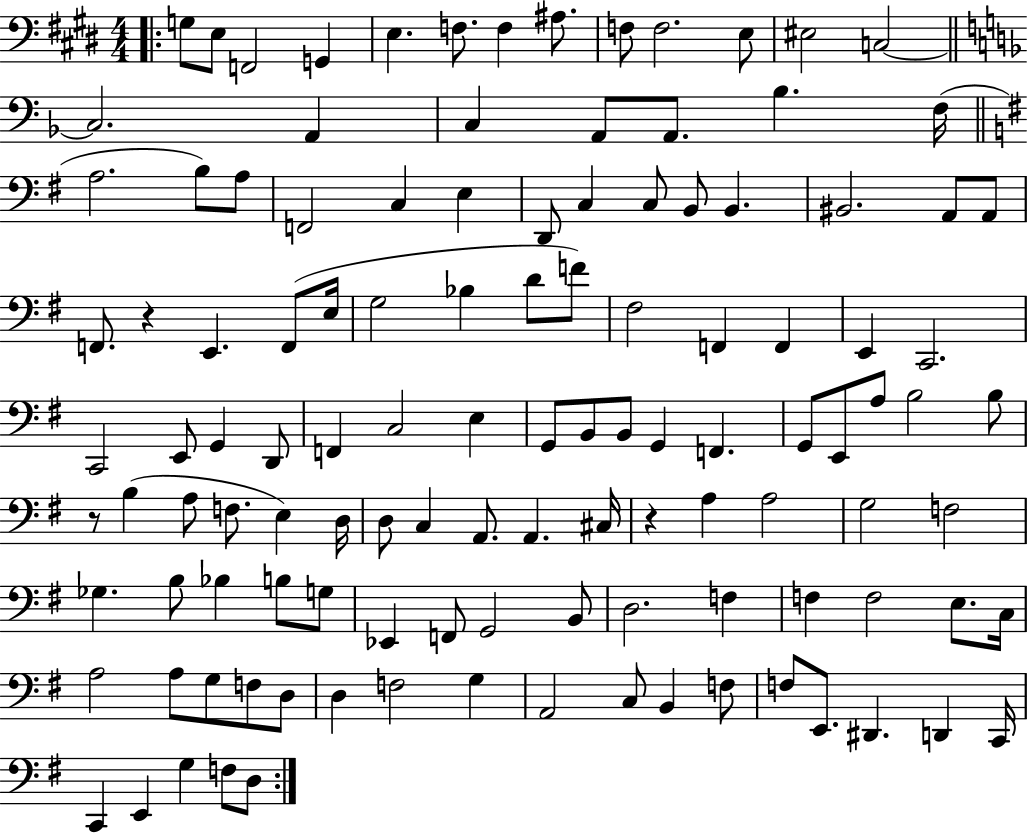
X:1
T:
M:4/4
L:1/8
K:E clef=bass
|: =G, E, =F,,4 =G,,2 | E,3 =F,3/2 =F,2 ^A,3/2 | =F, =F,6 E, | ^E,4 =C,4- ||
K:F clef=bass
C,6 A,,2 | C,2 A,, A,,3/2 B,3 (F,/2 ||
K:Em clef=bass
A,6 B,) A, | =F,,4 C,2 E,2 | D,, C,2 C, B,, B,,3 | ^B,,6 A,, A,, |
=F,,3/2 z2 E,,3 (=F,, E,/2 | G,4 _B,2 D =F) | F,4 =F,,2 =F,,2 | E,,2 C,,6 |
C,,4 E,, G,,2 D,, | =F,,2 C,4 E,2 | G,, B,, B,, G,,2 =F,,3 | G,, E,, A, B,4 B, |
z (B,2 A, =F,3/2 E,2) D,/2 | D, C,2 A,,3/2 A,,3 ^C,/2 | z2 A,2 A,4 | G,4 =F,4 |
_G,3 B, _B,2 =B, =G, | _E,,2 =F,, G,,4 B,, | D,6 =F,2 | =F,2 =F,4 E,3/2 C,/2 |
A,4 A, G, =F, D, | D,2 =F,4 G,2 | A,,4 C, B,,2 =F, | =F, E,,3/2 ^D,,3 =D,,2 C,,/2 |
C,,2 E,,2 G,2 =F, D, :|